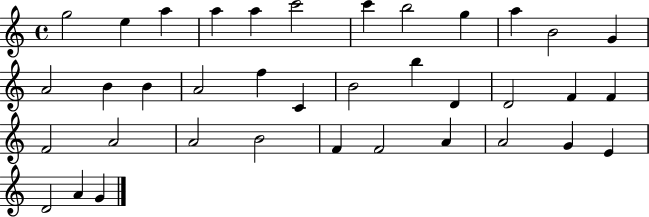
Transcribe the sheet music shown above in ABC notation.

X:1
T:
M:C
L:1/8
K:C
g4 e2 a2 | a2 a2 c'4 | c'2 b4 g2 | a2 B4 G2 |
A4 B2 B2 | A4 f2 C2 | B4 b2 D2 | D4 F2 F2 |
F4 A4 | A4 B4 | F2 F4 A2 | A4 G2 E2 |
D4 A2 G2 |]